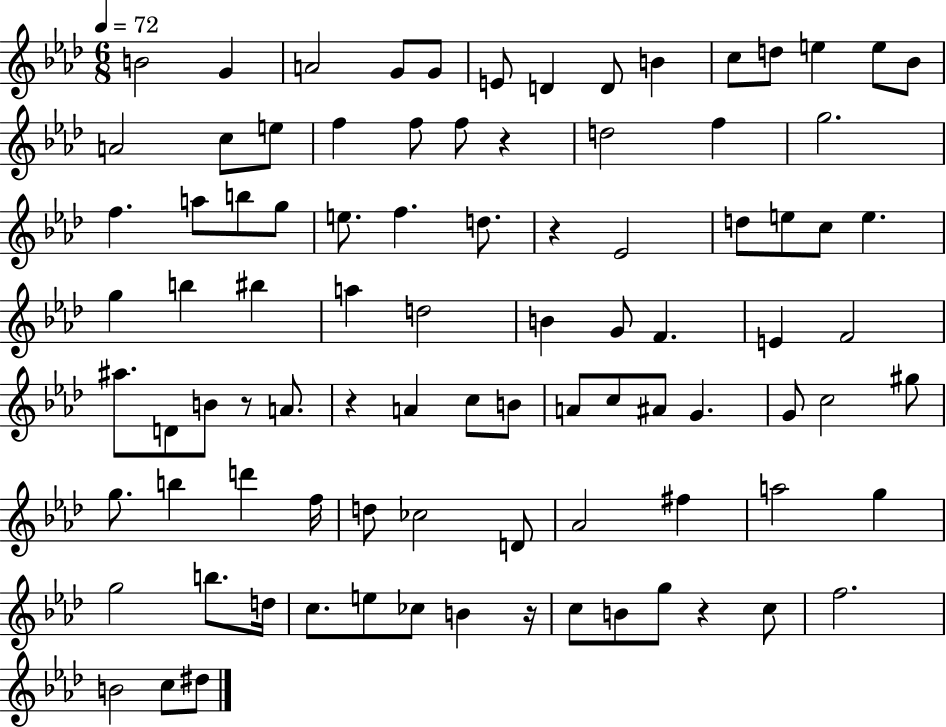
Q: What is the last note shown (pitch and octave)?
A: D#5